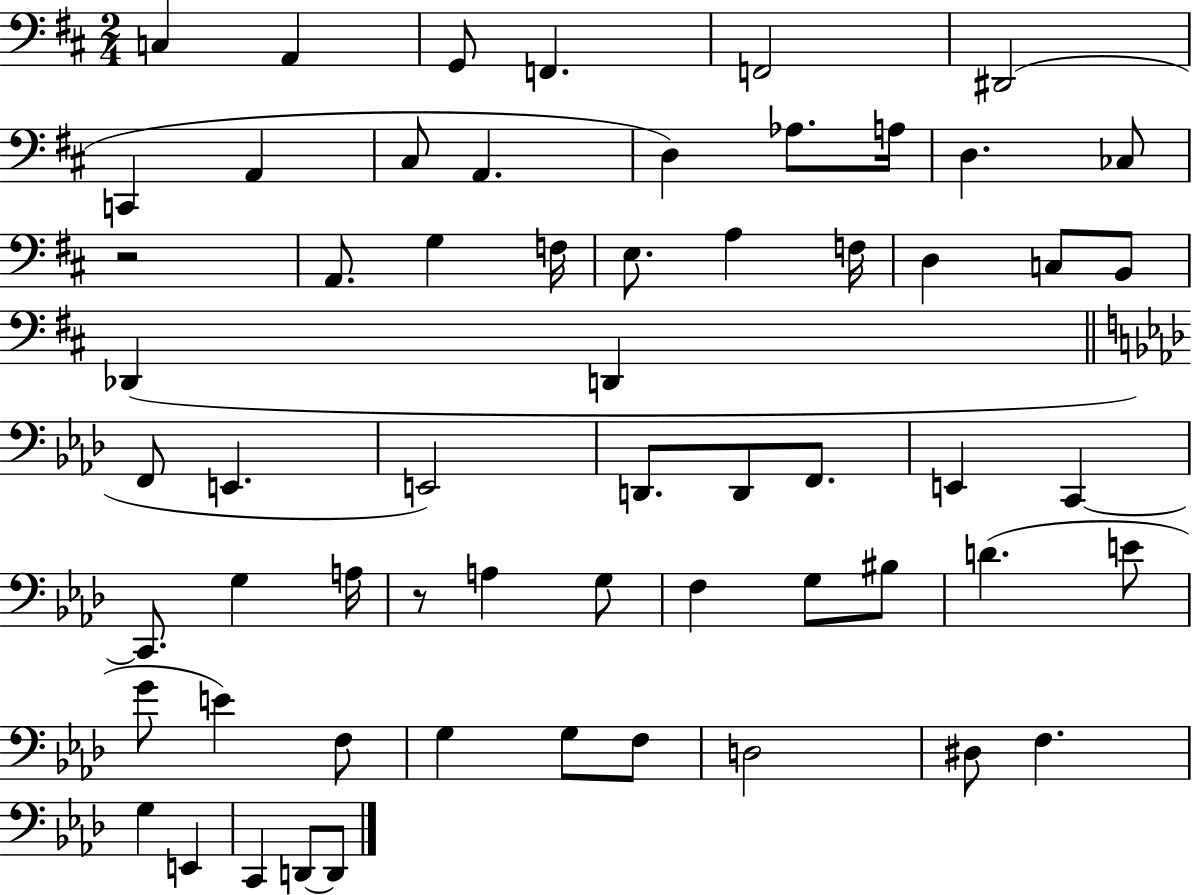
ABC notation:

X:1
T:
M:2/4
L:1/8
K:D clef=bass
=C,2 A,,2 | G,, =F,,3 | =F,,4 | (^D,,4 |
=C,,2 A,,2 | C, A,,3 | D,2) _A,3/2 =A,/2 | D,3 _C, |
z4 | A,,3/2 G,2 =F,/2 | E,3/2 A,2 =F,/2 | D,2 =C, B,, |
(_D,,2 =D,,2 ||
K:Ab clef=bass
F,, =E,,3 | =E,,4) | =D,,3/2 =D,, F,,3/2 | =E,,2 C,,2- |
C,,3/2 G,2 =A,/2 | z =A,2 G, | F,2 G, ^B, | (=D3 =E |
G =E2) F, | G,2 G, F, | =D,4 | ^D, F,3 |
G,2 =E,,2 | C,,2 =D,,- =D,, |]